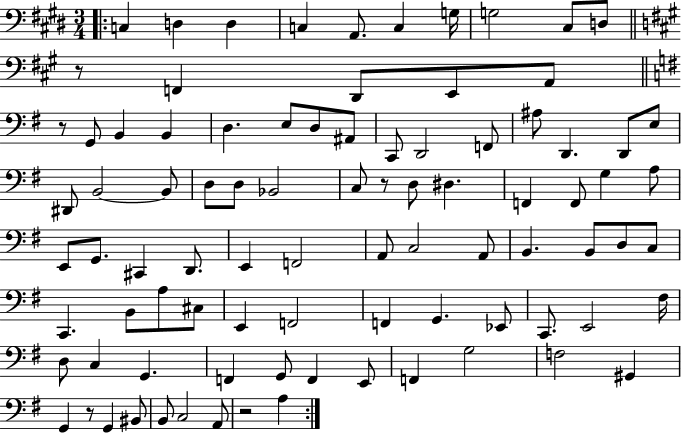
{
  \clef bass
  \numericTimeSignature
  \time 3/4
  \key e \major
  \repeat volta 2 { \bar ".|:" c4 d4 d4 | c4 a,8. c4 g16 | g2 cis8 d8 | \bar "||" \break \key a \major r8 f,4 d,8 e,8 a,8 | \bar "||" \break \key g \major r8 g,8 b,4 b,4 | d4. e8 d8 ais,8 | c,8 d,2 f,8 | ais8 d,4. d,8 e8 | \break dis,8 b,2~ b,8 | d8 d8 bes,2 | c8 r8 d8 dis4. | f,4 f,8 g4 a8 | \break e,8 g,8. cis,4 d,8. | e,4 f,2 | a,8 c2 a,8 | b,4. b,8 d8 c8 | \break c,4. b,8 a8 cis8 | e,4 f,2 | f,4 g,4. ees,8 | c,8. e,2 fis16 | \break d8 c4 g,4. | f,4 g,8 f,4 e,8 | f,4 g2 | f2 gis,4 | \break g,4 r8 g,4 bis,8 | b,8 c2 a,8 | r2 a4 | }
}